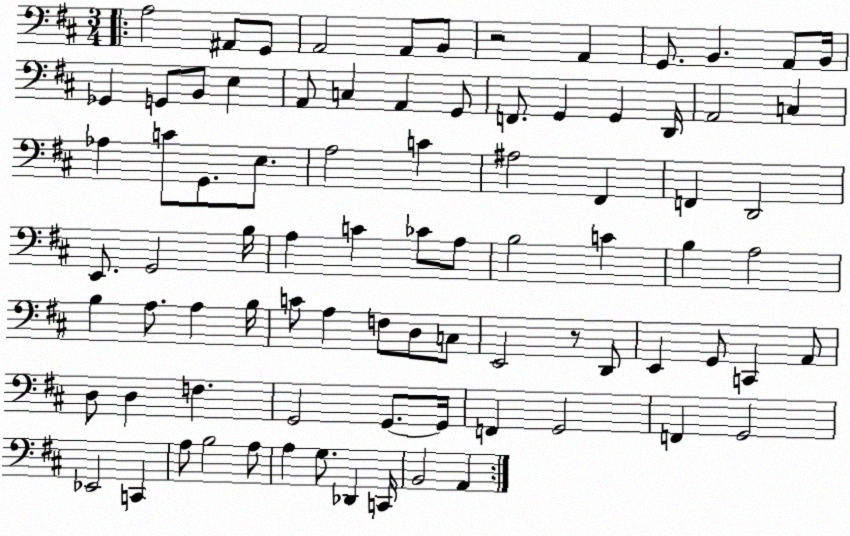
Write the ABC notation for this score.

X:1
T:
M:3/4
L:1/8
K:D clef=bass
|: A,4 ^A,, G,, | A,,4 A,, B,, | z4 A,,2 | G,,3/2 B,,3 A,, B,,/2 |
_G,,2 =G,, B,, E,2 | A,, =C,2 A,,2 G,, | =F,,3/2 G,,2 G,,2 D,,/2 | A,,4 =C,2 |
_A,2 =C G,,3/2 E,3/2 | A,4 =C2 | ^A,4 F,,2 | =F,,2 D,,4 |
E,,3/2 G,,4 B,/2 | A,2 =C2 _C A, | B,4 =C2 | B,2 A,4 |
B,2 A,3/2 A,2 B,/2 | =C A,2 =F, D, =C, | E,,4 z D,, | E,,2 G,, =C,,2 A,, |
D, D,2 =F,3 | G,,4 G,,3/2- G,,/2 | =F,,2 G,,4 | =F,,2 G,,4 |
_E,,4 =C,,2 | A, B,4 A, | A,2 G,3/2 _D,,2 =C,,/2 | B,,4 A,,2 :|